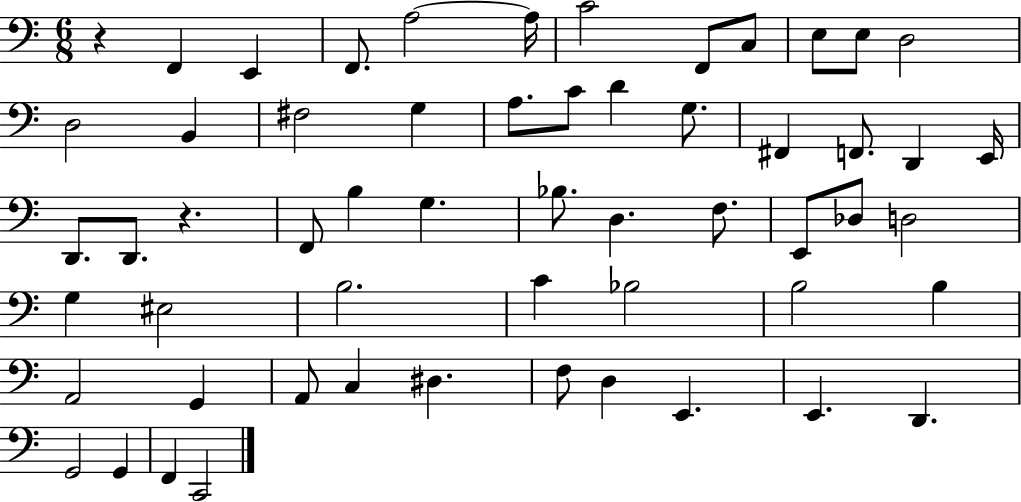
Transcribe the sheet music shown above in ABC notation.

X:1
T:
M:6/8
L:1/8
K:C clef=bass
z2 F,,2 E,,2 | F,,3/2 A,4- A,/2 | C4 F,, C, | E, E, D,4 |
D,4 B,,2 | ^F,4 G,2 | A,3/2 C D2 G,3/2 | ^F,,2 =F,,3/2 D,,2 E,,/2 |
D,,3/2 D,,3/2 z3 | F,, B,2 G,3 | _B,3/2 D,3 F,3/2 | E,, _D, =D,4 |
G,2 ^E,4 | B,6 | C2 _B,4 | B,4 B,2 |
A,,4 G,,2 | A,, C,2 ^D,3 | F, D,2 E,,3 | E,,3 D,,3 |
G,,4 G,,2 | F,,2 C,,4 |]